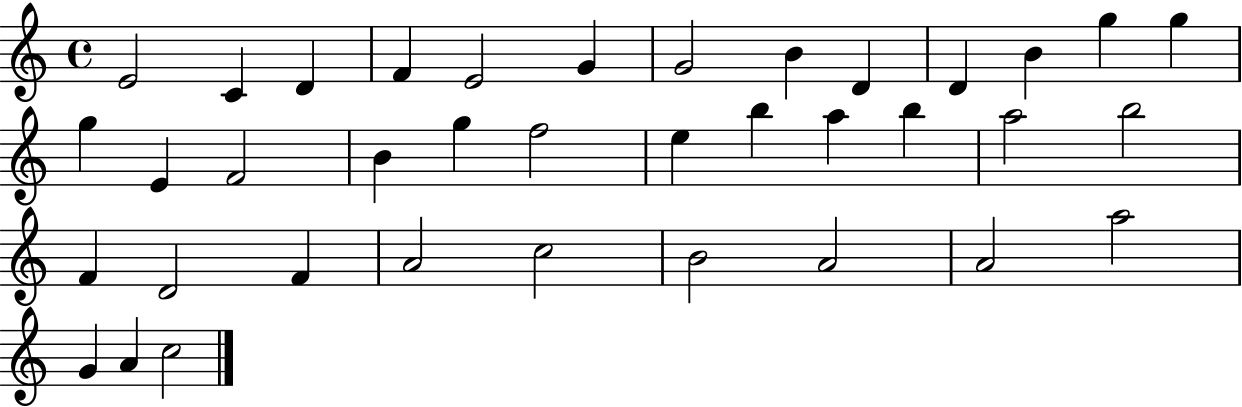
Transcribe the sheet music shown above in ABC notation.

X:1
T:
M:C
L:1/8
K:C
E4 C2 D2 | F2 E4 G2 | G4 B2 D2 | D2 B2 g2 g2 |
g2 E2 F4 | B2 g2 f4 | e2 b2 a2 b2 | a4 b4 |
F2 D4 F2 | A4 c4 | B4 A4 | A4 a4 |
G2 A2 c4 |]